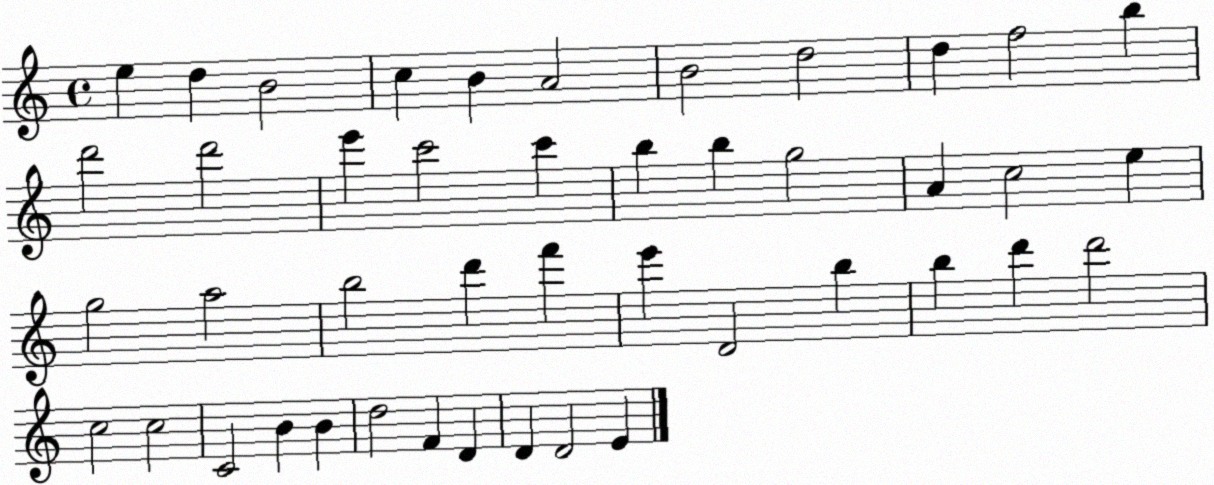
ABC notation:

X:1
T:
M:C
L:1/8
K:C
e2 d2 B4 | c2 B2 A4 | B4 d4 | d2 f4 b2 |
d'4 d'4 | e'2 c'4 c'2 | b2 b2 g4 | A2 c4 e2 |
g4 a4 | b4 d'2 f'2 | e'2 D4 b2 | b2 d'2 d'4 |
c4 c4 | C4 B2 B2 | d4 F2 D2 | D2 D4 E2 |]